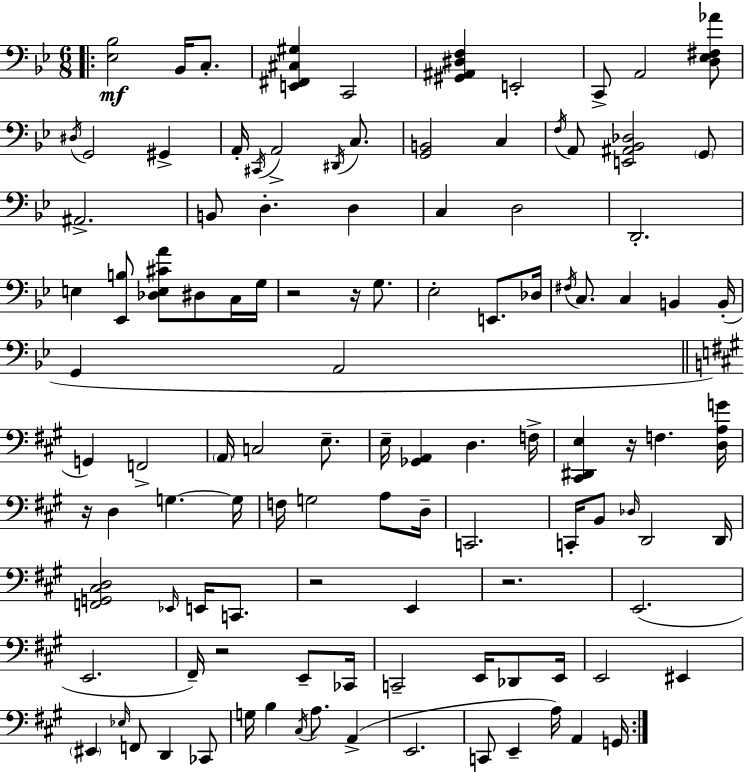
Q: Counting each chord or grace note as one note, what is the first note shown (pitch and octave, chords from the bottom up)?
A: [Eb3,Bb3]